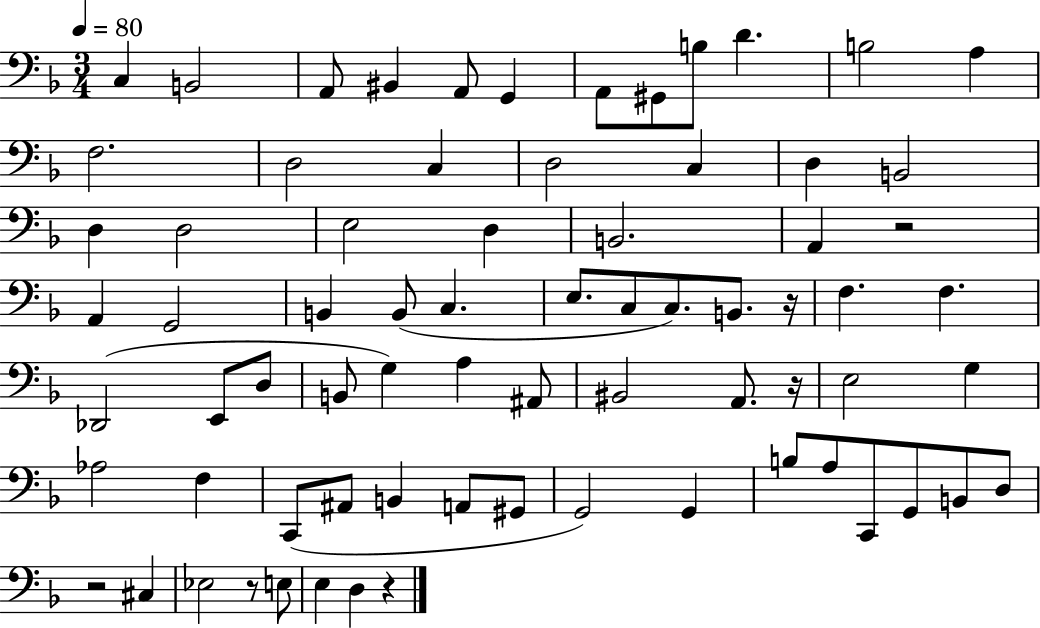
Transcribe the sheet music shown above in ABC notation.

X:1
T:
M:3/4
L:1/8
Q:1/4=80
K:F clef=bass
C,2 =B,,4 | A,, ^B,,2 A,, G,,2 | A,, ^G,, =B, D3 | =B,4 A,2 |
F,6 | D,4 C,2 | D,4 C,2 | D,2 =B,,4 |
D,2 D,4 | E,4 D,2 | =B,,6 | A,,2 z4 |
A,,2 G,,4 | =B,,2 (=B,, C,3 | E,3/2 C, C,3/2) =B,,3/2 z/2 | F,3 F,3 |
(_D,,4 E,, =D, | =B,, G,2) A,2 ^A,, | ^B,,4 A,,3/2 z/2 | E,4 G,2 |
_A,4 F,2 | (C,, ^A,, =B,,2 =A,, ^G,, | G,,4) G,,2 | =B, A, C,, G,, =B,, D, |
z4 ^C,2 | _E,4 z =E, | E,2 D,2 z2 |]